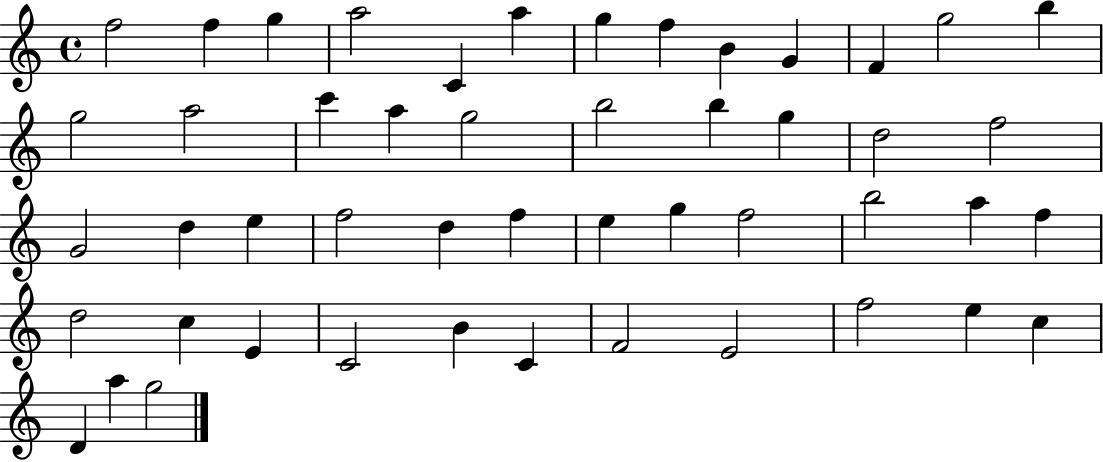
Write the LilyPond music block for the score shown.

{
  \clef treble
  \time 4/4
  \defaultTimeSignature
  \key c \major
  f''2 f''4 g''4 | a''2 c'4 a''4 | g''4 f''4 b'4 g'4 | f'4 g''2 b''4 | \break g''2 a''2 | c'''4 a''4 g''2 | b''2 b''4 g''4 | d''2 f''2 | \break g'2 d''4 e''4 | f''2 d''4 f''4 | e''4 g''4 f''2 | b''2 a''4 f''4 | \break d''2 c''4 e'4 | c'2 b'4 c'4 | f'2 e'2 | f''2 e''4 c''4 | \break d'4 a''4 g''2 | \bar "|."
}